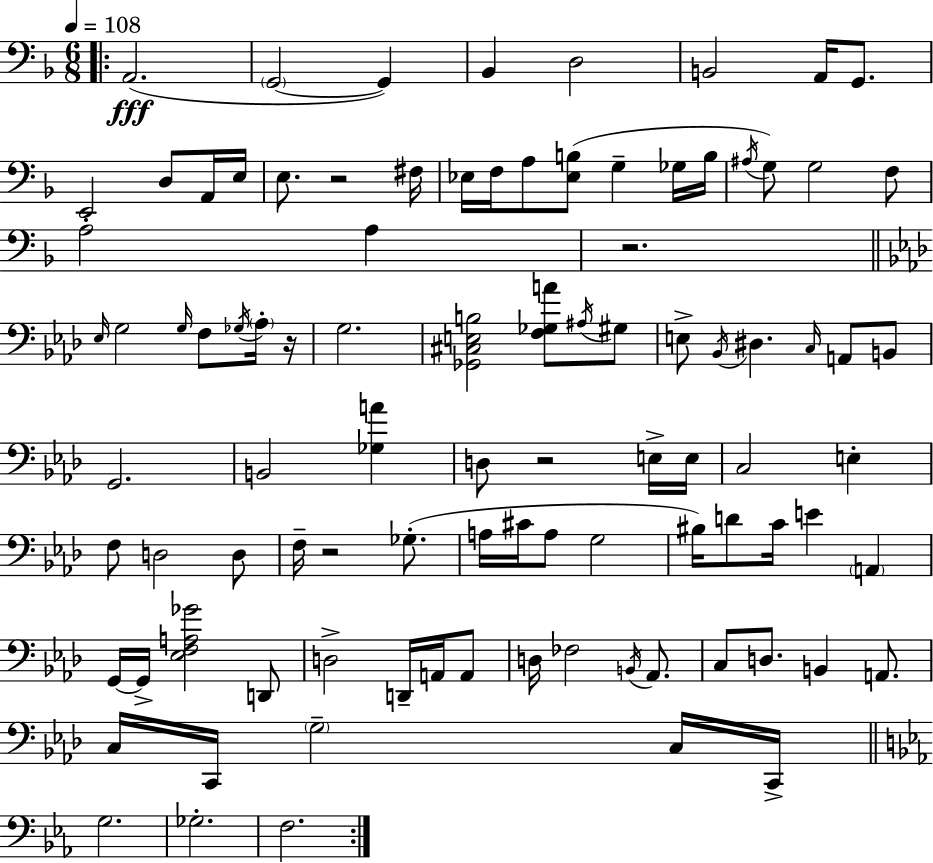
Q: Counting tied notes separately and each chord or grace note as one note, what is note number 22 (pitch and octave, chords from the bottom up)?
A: A#3